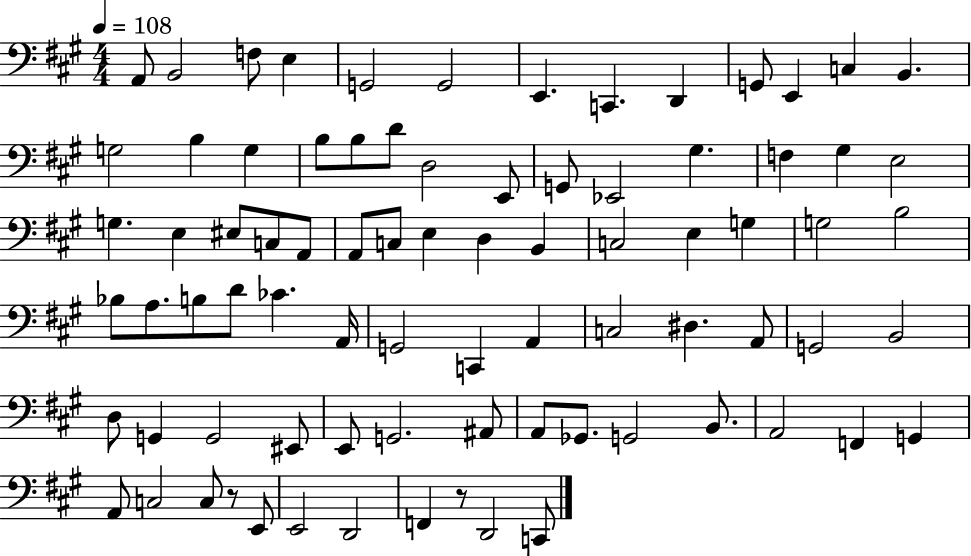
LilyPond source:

{
  \clef bass
  \numericTimeSignature
  \time 4/4
  \key a \major
  \tempo 4 = 108
  a,8 b,2 f8 e4 | g,2 g,2 | e,4. c,4. d,4 | g,8 e,4 c4 b,4. | \break g2 b4 g4 | b8 b8 d'8 d2 e,8 | g,8 ees,2 gis4. | f4 gis4 e2 | \break g4. e4 eis8 c8 a,8 | a,8 c8 e4 d4 b,4 | c2 e4 g4 | g2 b2 | \break bes8 a8. b8 d'8 ces'4. a,16 | g,2 c,4 a,4 | c2 dis4. a,8 | g,2 b,2 | \break d8 g,4 g,2 eis,8 | e,8 g,2. ais,8 | a,8 ges,8. g,2 b,8. | a,2 f,4 g,4 | \break a,8 c2 c8 r8 e,8 | e,2 d,2 | f,4 r8 d,2 c,8 | \bar "|."
}